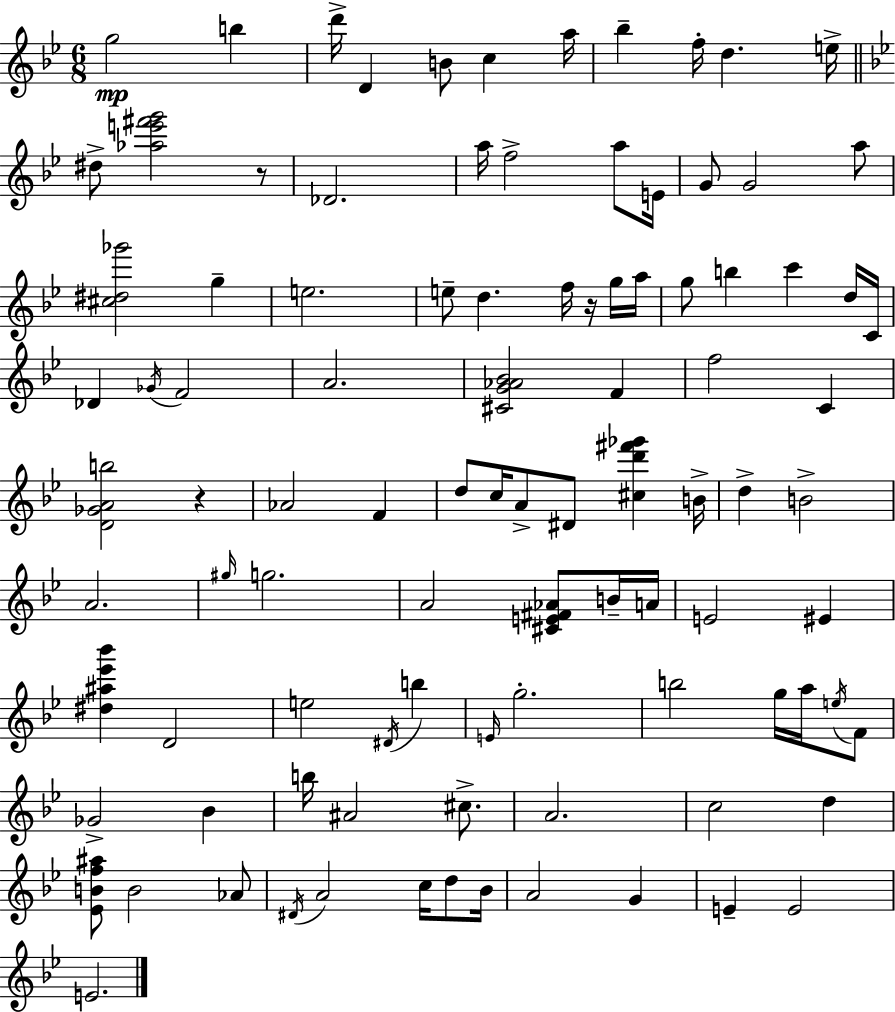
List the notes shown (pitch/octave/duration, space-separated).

G5/h B5/q D6/s D4/q B4/e C5/q A5/s Bb5/q F5/s D5/q. E5/s D#5/e [Ab5,E6,F#6,G6]/h R/e Db4/h. A5/s F5/h A5/e E4/s G4/e G4/h A5/e [C#5,D#5,Gb6]/h G5/q E5/h. E5/e D5/q. F5/s R/s G5/s A5/s G5/e B5/q C6/q D5/s C4/s Db4/q {Gb4/s} F4/h A4/h. [C#4,G4,Ab4,Bb4]/h F4/q F5/h C4/q [D4,Gb4,A4,B5]/h R/q Ab4/h F4/q D5/e C5/s A4/e D#4/e [C#5,D6,F#6,Gb6]/q B4/s D5/q B4/h A4/h. {G#5/s} G5/h. A4/h [C#4,E4,F#4,Ab4]/e B4/s A4/s E4/h E#4/q [D#5,A#5,Eb6,Bb6]/q D4/h E5/h {D#4/s} B5/q {E4/s} G5/h. B5/h G5/s A5/s {E5/s} F4/e Gb4/h Bb4/q B5/s A#4/h C#5/e. A4/h. C5/h D5/q [Eb4,B4,F5,A#5]/e B4/h Ab4/e {D#4/s} A4/h C5/s D5/e Bb4/s A4/h G4/q E4/q E4/h E4/h.